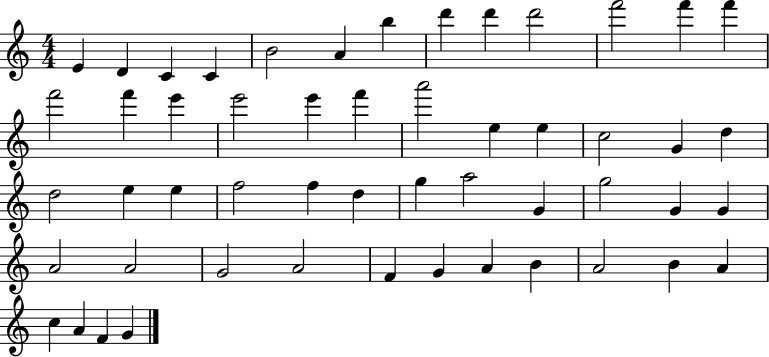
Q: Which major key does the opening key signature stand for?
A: C major